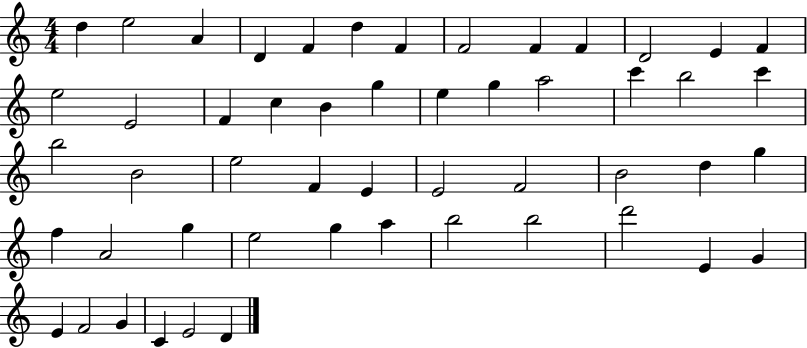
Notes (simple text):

D5/q E5/h A4/q D4/q F4/q D5/q F4/q F4/h F4/q F4/q D4/h E4/q F4/q E5/h E4/h F4/q C5/q B4/q G5/q E5/q G5/q A5/h C6/q B5/h C6/q B5/h B4/h E5/h F4/q E4/q E4/h F4/h B4/h D5/q G5/q F5/q A4/h G5/q E5/h G5/q A5/q B5/h B5/h D6/h E4/q G4/q E4/q F4/h G4/q C4/q E4/h D4/q